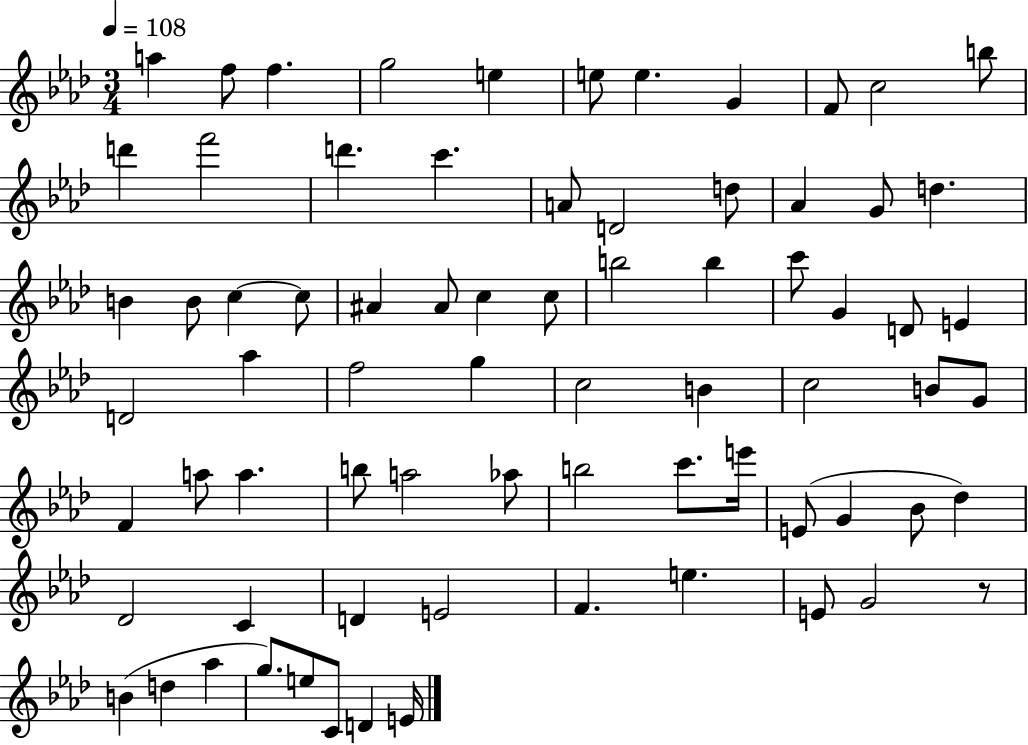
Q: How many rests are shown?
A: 1